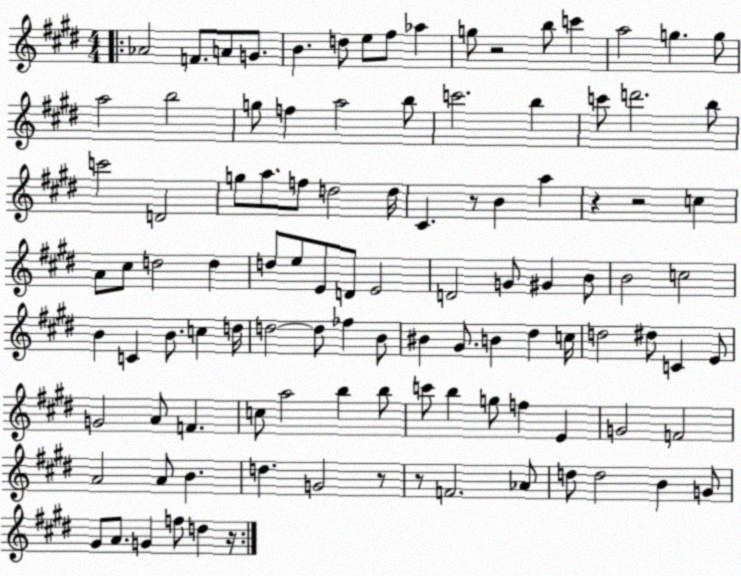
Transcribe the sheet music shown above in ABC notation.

X:1
T:
M:4/4
L:1/8
K:E
|: _A4 =F3/2 =A =G3/2 | B3 =d e f _a2 | =g z4 b =c'2 | a4 =g3 =g |
a4 b4 | =g =f2 a4 b | =c'6 b2 | =c' =d'6 b |
=c'4 =D4 | =g a3/2 =f =d4 =d/2 | C3 z B2 a2 | z2 z4 =c2 |
A c =d4 =d2 | =d e E =D E4 | =D4 =G ^G2 B | B4 =c4 |
B2 =C2 B3/2 =c2 =d/2 | =d4- =d _f2 B | ^B2 G3/2 =B2 d2 =c/2 | =d4 ^d =C2 E |
=G4 A =F3 | =c a4 b2 b | =c' b2 =g =f2 E2 | =G4 =F4 |
A4 A B3 | =d3 =G4 z | z =F6 _A | =d =d4 B2 =G |
G A3/2 =G2 =f =d2 z/2 :|